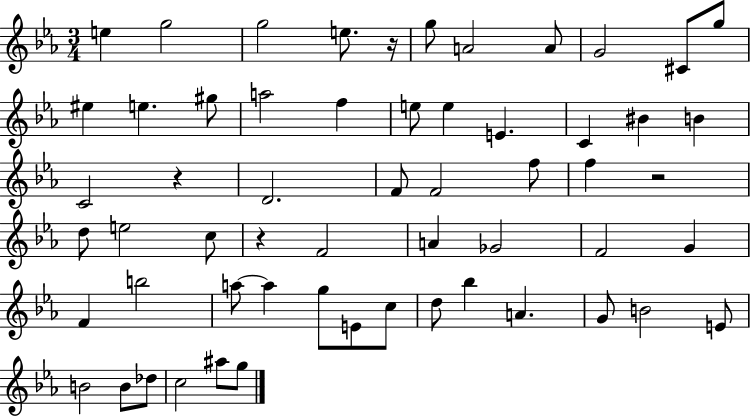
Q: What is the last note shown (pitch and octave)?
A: G5